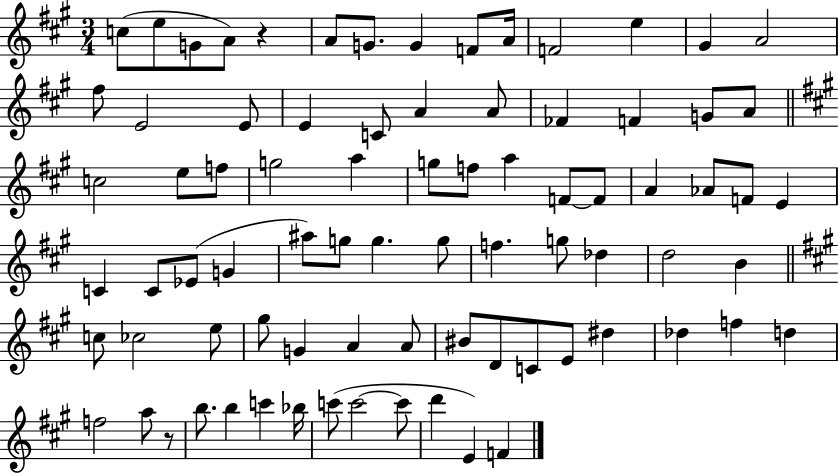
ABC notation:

X:1
T:
M:3/4
L:1/8
K:A
(=c e =G A) z2 | A =G3/2 =G2 =F A/2 | =F4 e2 | G2 A4 |
f E4 E | E2 =C A2 A | _F2 =F2 =G A ||
K:A
=c4 e =f | =g4 a2 | =g =f a2 =F- =F | A2 _A =F E2 |
=C2 =C (_E =G2 | ^a) =g =g3 =g | =f3 =g _d2 | d4 B2 ||
K:A
=c _c4 e | g =G2 A2 A | ^B D =C E ^d2 | _d2 =f2 =d2 |
=f4 a z | b3/2 b2 =c'2 _b/2 | (=c' =c'4- =c' | d'2 E2) =F2 |]